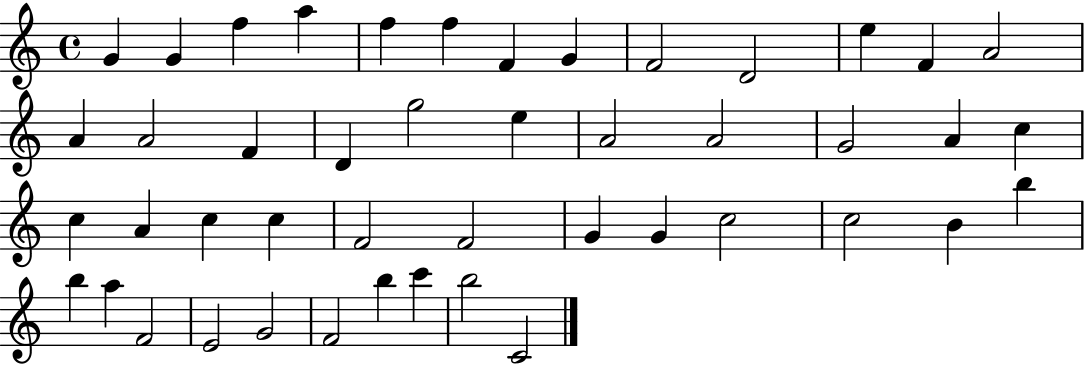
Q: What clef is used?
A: treble